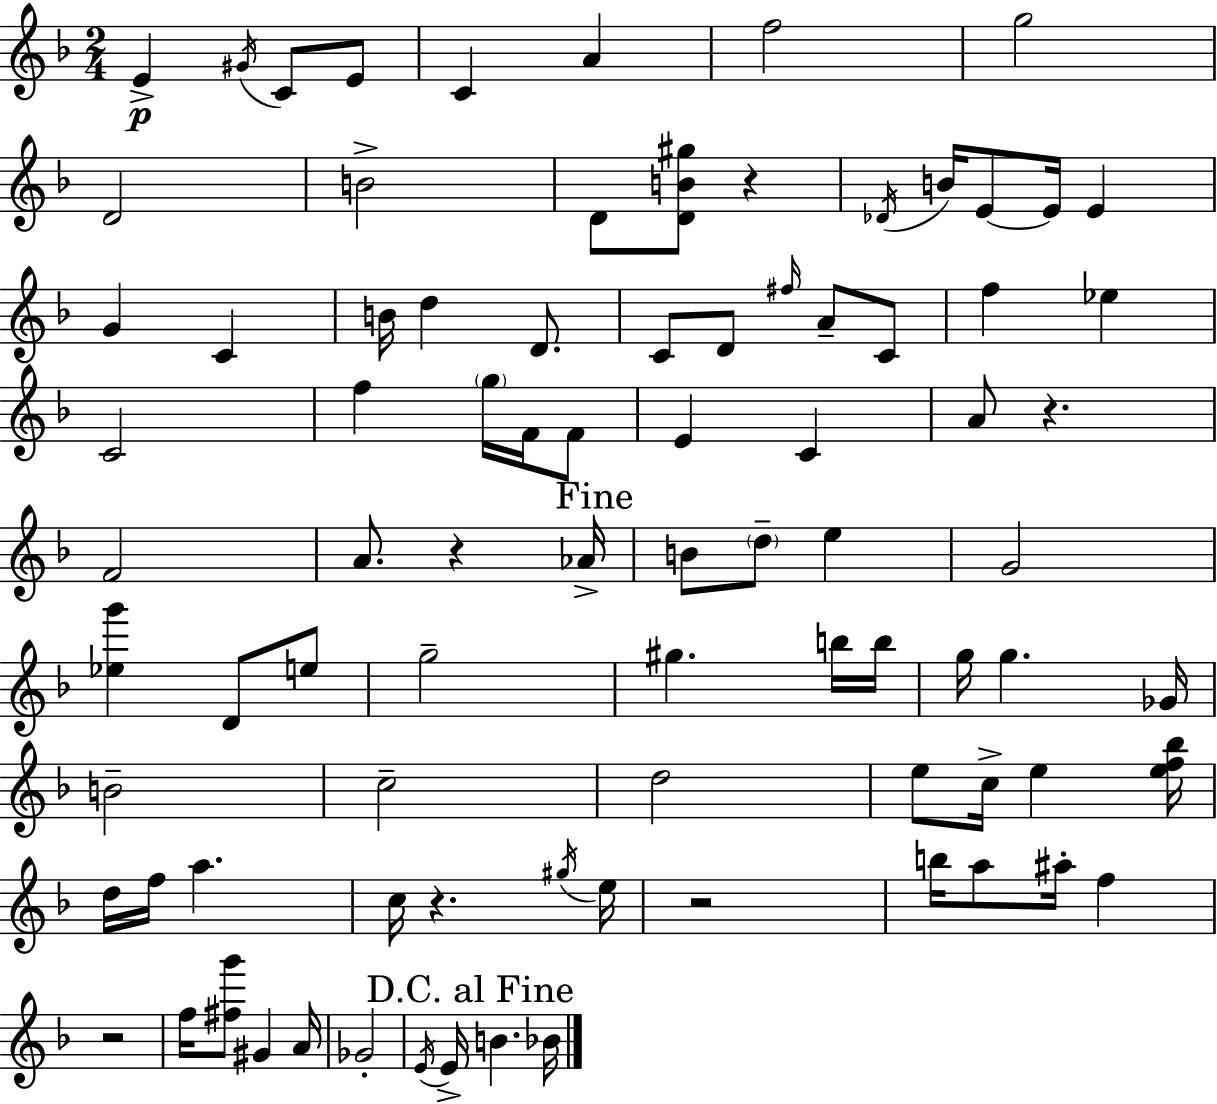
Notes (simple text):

E4/q {G#4/s} C4/e E4/e C4/q A4/q F5/h G5/h D4/h B4/h D4/e [D4,B4,G#5]/e R/q {Db4/s} B4/s E4/e E4/s E4/q G4/q C4/q B4/s D5/q D4/e. C4/e D4/e {F#5/s} A4/e C4/e F5/q Eb5/q C4/h F5/q G5/s F4/s F4/e E4/q C4/q A4/e R/q. F4/h A4/e. R/q Ab4/s B4/e D5/e E5/q G4/h [Eb5,G6]/q D4/e E5/e G5/h G#5/q. B5/s B5/s G5/s G5/q. Gb4/s B4/h C5/h D5/h E5/e C5/s E5/q [E5,F5,Bb5]/s D5/s F5/s A5/q. C5/s R/q. {G#5/s} E5/s R/h B5/s A5/e A#5/s F5/q R/h F5/s [F#5,G6]/e G#4/q A4/s Gb4/h {E4/s} E4/s B4/q. Bb4/s